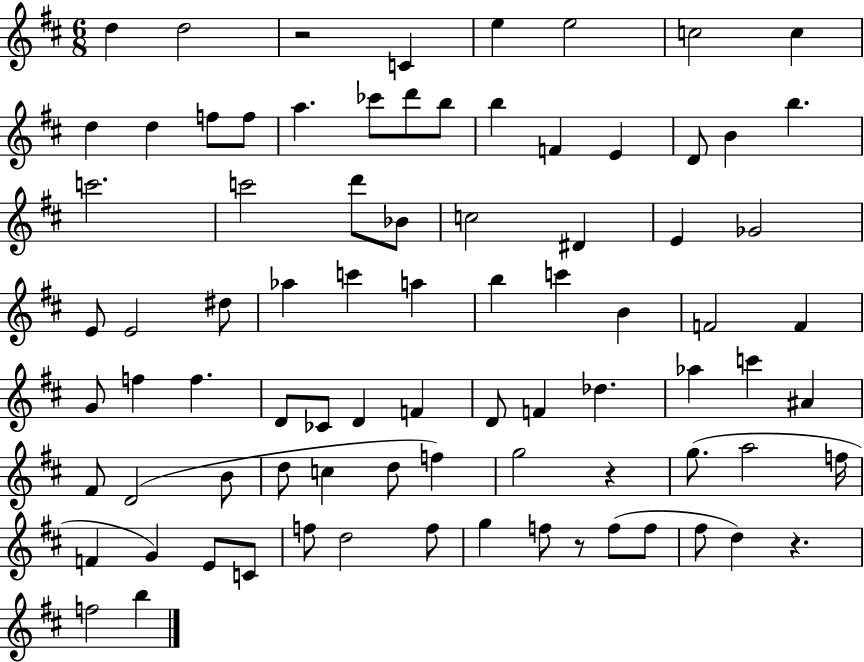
D5/q D5/h R/h C4/q E5/q E5/h C5/h C5/q D5/q D5/q F5/e F5/e A5/q. Cb6/e D6/e B5/e B5/q F4/q E4/q D4/e B4/q B5/q. C6/h. C6/h D6/e Bb4/e C5/h D#4/q E4/q Gb4/h E4/e E4/h D#5/e Ab5/q C6/q A5/q B5/q C6/q B4/q F4/h F4/q G4/e F5/q F5/q. D4/e Cb4/e D4/q F4/q D4/e F4/q Db5/q. Ab5/q C6/q A#4/q F#4/e D4/h B4/e D5/e C5/q D5/e F5/q G5/h R/q G5/e. A5/h F5/s F4/q G4/q E4/e C4/e F5/e D5/h F5/e G5/q F5/e R/e F5/e F5/e F#5/e D5/q R/q. F5/h B5/q